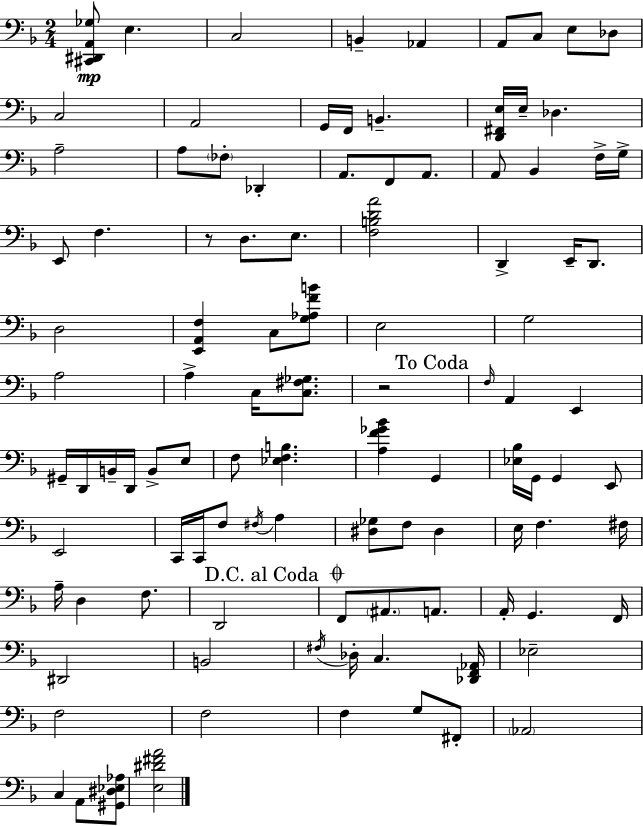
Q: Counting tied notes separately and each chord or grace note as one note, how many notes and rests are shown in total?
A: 104